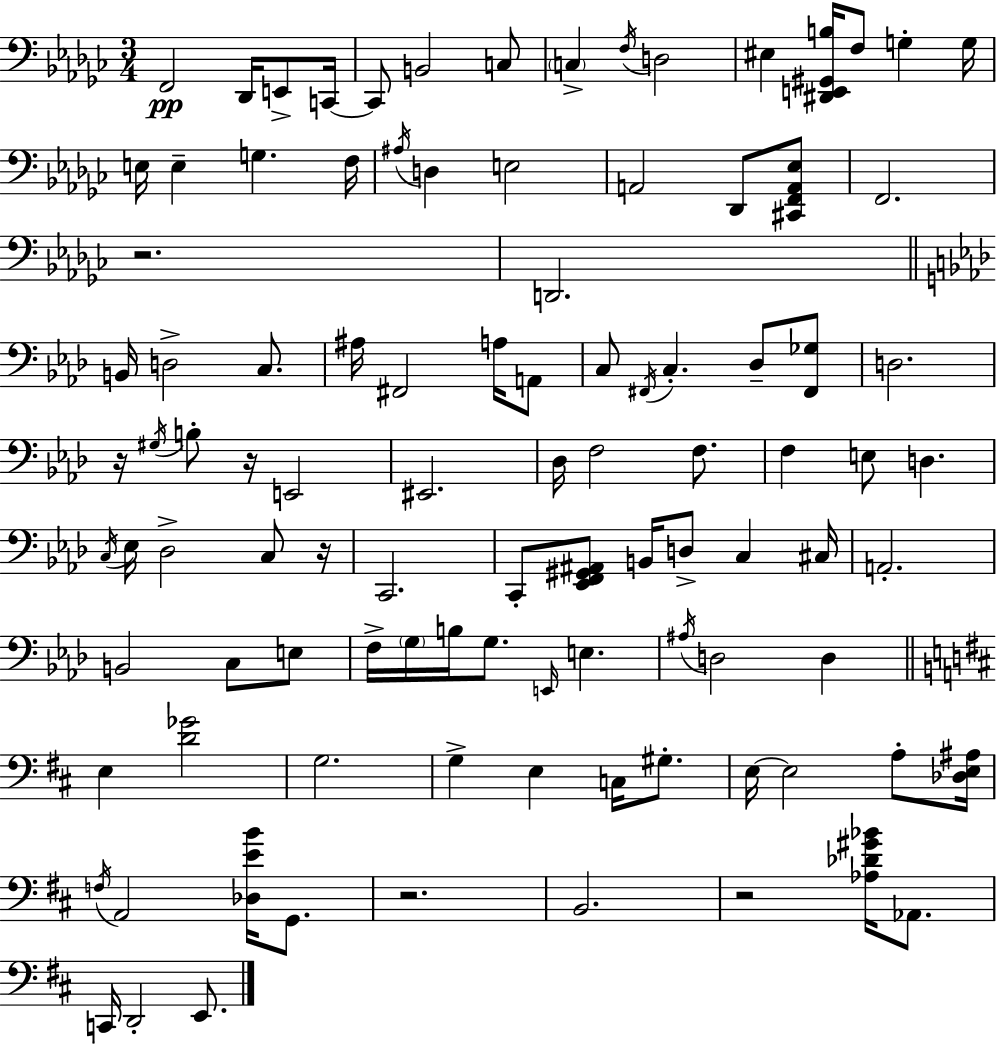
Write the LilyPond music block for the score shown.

{
  \clef bass
  \numericTimeSignature
  \time 3/4
  \key ees \minor
  f,2\pp des,16 e,8-> c,16~ | c,8 b,2 c8 | \parenthesize c4-> \acciaccatura { f16 } d2 | eis4 <dis, e, gis, b>16 f8 g4-. g16 | \break e16 e4-- g4. f16 | \acciaccatura { ais16 } d4 e2 | a,2 des,8 <cis, f, a, ees>8 | f,2. | \break r2. | d,2. | \bar "||" \break \key aes \major b,16 d2-> c8. | ais16 fis,2 a16 a,8 | c8 \acciaccatura { fis,16 } c4.-. des8-- <fis, ges>8 | d2. | \break r16 \acciaccatura { gis16 } b8-. r16 e,2 | eis,2. | des16 f2 f8. | f4 e8 d4. | \break \acciaccatura { c16 } ees16 des2-> c8 r16 | c,2. | c,8-. <ees, f, gis, ais,>8 b,16 d8-> c4 cis16 | a,2.-. | \break b,2 c8 e8 | f16-> \parenthesize g16 b16 g8. \grace { e,16 } e4. | \acciaccatura { ais16 } d2 d4 | \bar "||" \break \key b \minor e4 <d' ges'>2 | g2. | g4-> e4 c16 gis8.-. | e16~ e2 a8-. <des e ais>16 | \break \acciaccatura { f16 } a,2 <des e' b'>16 g,8. | r2. | b,2. | r2 <aes des' gis' bes'>16 aes,8. | \break c,16 d,2-. e,8. | \bar "|."
}